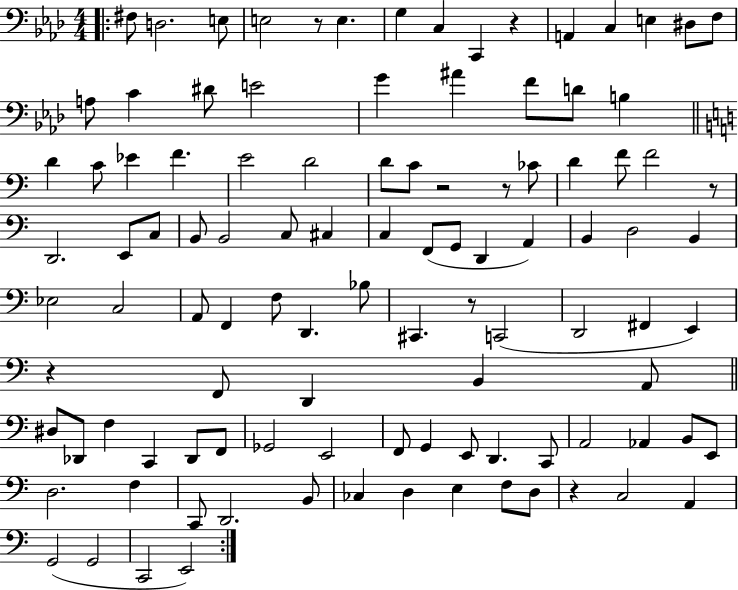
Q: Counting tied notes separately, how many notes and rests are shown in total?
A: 106